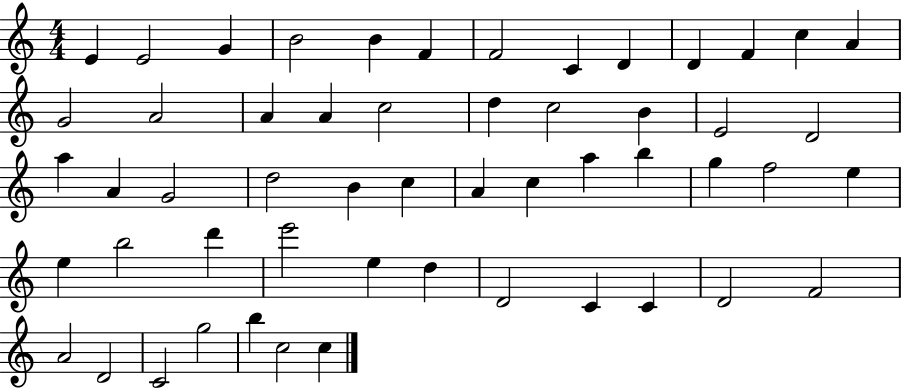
X:1
T:
M:4/4
L:1/8
K:C
E2 E4 G2 | B4 B2 F2 | F4 C2 D2 | D2 F2 c2 A2 |
G4 A4 | A2 A2 c4 | d2 c4 B2 | E4 D4 |
a2 A2 G4 | d4 B2 c2 | A2 c2 a2 b2 | g2 f4 e2 |
e2 b4 d'2 | e'4 e2 d2 | D4 C2 C2 | D4 F4 |
A4 D4 | C4 g4 | b2 c4 c2 |]